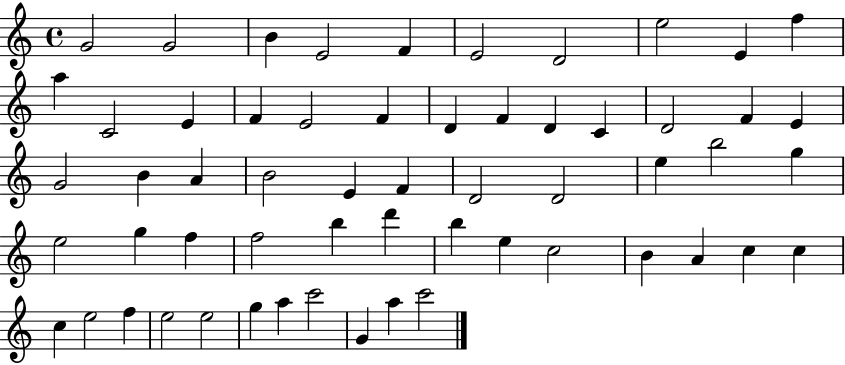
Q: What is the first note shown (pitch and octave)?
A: G4